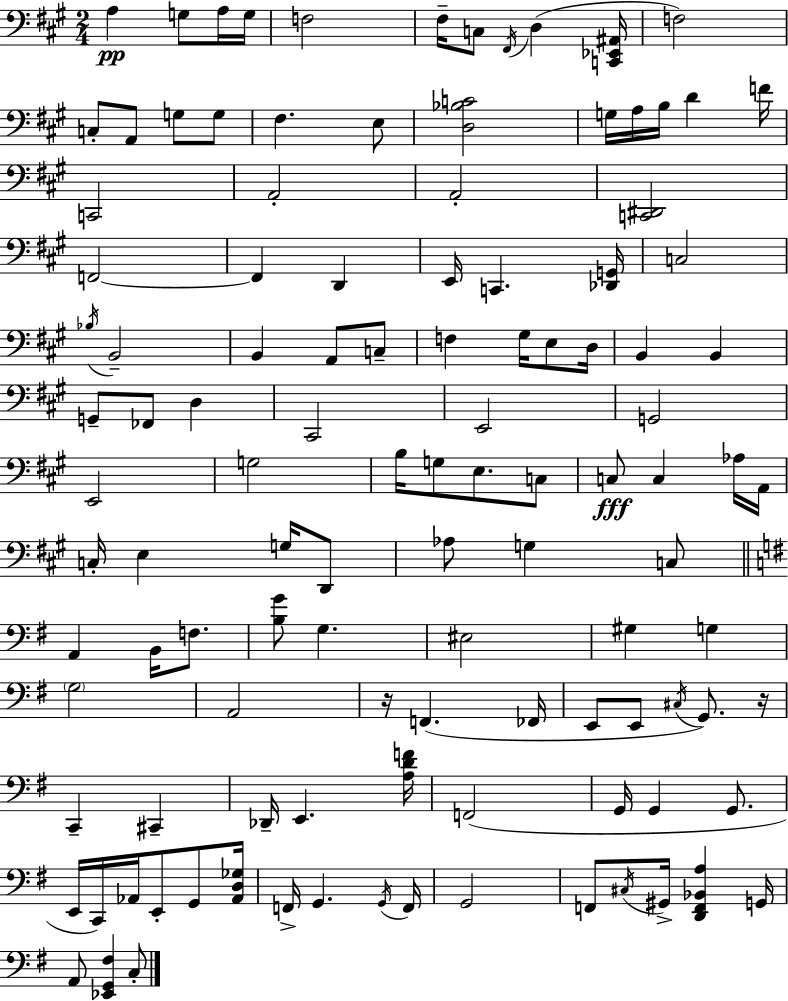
{
  \clef bass
  \numericTimeSignature
  \time 2/4
  \key a \major
  a4\pp g8 a16 g16 | f2 | fis16-- c8 \acciaccatura { fis,16 } d4( <c, ees, ais,>16 | f2) | \break c8-. a,8 g8 g8 | fis4. e8 | <d bes c'>2 | g16 a16 b16 d'4 f'16 | \break c,2 | a,2-. | a,2-. | <c, dis,>2 | \break f,2~ | f,4 d,4 | e,16 c,4. <des, g,>16 | c2 | \break \acciaccatura { bes16 } b,2-- | b,4 a,8 c8-- | f4 gis16 e8 d16 | b,4 b,4 | \break g,8-- fes,8 d4 | cis,2 | e,2 | g,2 | \break e,2 | g2 | b16 g8 e8. c8 | c8\fff c4 aes16 a,16 | \break c16-. e4 g16 d,8 | aes8 g4 c8 | \bar "||" \break \key g \major a,4 b,16 f8. | <b g'>8 g4. | eis2 | gis4 g4 | \break \parenthesize g2 | a,2 | r16 f,4.( fes,16 | e,8 e,8 \acciaccatura { cis16 }) g,8. r16 | \break c,4-- cis,4-- | des,16-- e,4. <a d' f'>16 | f,2( | g,16 g,4 g,8. | \break e,16 c,16) aes,16 e,8-. g,8 <aes, d ges>16 | f,16-> g,4. \acciaccatura { g,16 } f,16 | g,2 | f,8 \acciaccatura { cis16 } gis,16-> <d, f, bes, a>4 g,16 | \break a,8 <ees, g, fis>4 c8-. | \bar "|."
}